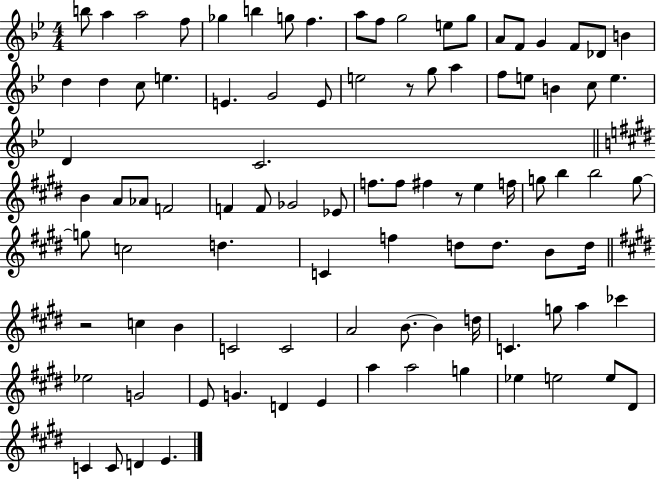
{
  \clef treble
  \numericTimeSignature
  \time 4/4
  \key bes \major
  b''8 a''4 a''2 f''8 | ges''4 b''4 g''8 f''4. | a''8 f''8 g''2 e''8 g''8 | a'8 f'8 g'4 f'8 des'8 b'4 | \break d''4 d''4 c''8 e''4. | e'4. g'2 e'8 | e''2 r8 g''8 a''4 | f''8 e''8 b'4 c''8 e''4. | \break d'4 c'2. | \bar "||" \break \key e \major b'4 a'8 aes'8 f'2 | f'4 f'8 ges'2 ees'8 | f''8. f''8 fis''4 r8 e''4 f''16 | g''8 b''4 b''2 g''8~ | \break g''8 c''2 d''4. | c'4 f''4 d''8 d''8. b'8 d''16 | \bar "||" \break \key e \major r2 c''4 b'4 | c'2 c'2 | a'2 b'8.~ b'4 d''16 | c'4. g''8 a''4 ces'''4 | \break ees''2 g'2 | e'8 g'4. d'4 e'4 | a''4 a''2 g''4 | ees''4 e''2 e''8 dis'8 | \break c'4 c'8 d'4 e'4. | \bar "|."
}